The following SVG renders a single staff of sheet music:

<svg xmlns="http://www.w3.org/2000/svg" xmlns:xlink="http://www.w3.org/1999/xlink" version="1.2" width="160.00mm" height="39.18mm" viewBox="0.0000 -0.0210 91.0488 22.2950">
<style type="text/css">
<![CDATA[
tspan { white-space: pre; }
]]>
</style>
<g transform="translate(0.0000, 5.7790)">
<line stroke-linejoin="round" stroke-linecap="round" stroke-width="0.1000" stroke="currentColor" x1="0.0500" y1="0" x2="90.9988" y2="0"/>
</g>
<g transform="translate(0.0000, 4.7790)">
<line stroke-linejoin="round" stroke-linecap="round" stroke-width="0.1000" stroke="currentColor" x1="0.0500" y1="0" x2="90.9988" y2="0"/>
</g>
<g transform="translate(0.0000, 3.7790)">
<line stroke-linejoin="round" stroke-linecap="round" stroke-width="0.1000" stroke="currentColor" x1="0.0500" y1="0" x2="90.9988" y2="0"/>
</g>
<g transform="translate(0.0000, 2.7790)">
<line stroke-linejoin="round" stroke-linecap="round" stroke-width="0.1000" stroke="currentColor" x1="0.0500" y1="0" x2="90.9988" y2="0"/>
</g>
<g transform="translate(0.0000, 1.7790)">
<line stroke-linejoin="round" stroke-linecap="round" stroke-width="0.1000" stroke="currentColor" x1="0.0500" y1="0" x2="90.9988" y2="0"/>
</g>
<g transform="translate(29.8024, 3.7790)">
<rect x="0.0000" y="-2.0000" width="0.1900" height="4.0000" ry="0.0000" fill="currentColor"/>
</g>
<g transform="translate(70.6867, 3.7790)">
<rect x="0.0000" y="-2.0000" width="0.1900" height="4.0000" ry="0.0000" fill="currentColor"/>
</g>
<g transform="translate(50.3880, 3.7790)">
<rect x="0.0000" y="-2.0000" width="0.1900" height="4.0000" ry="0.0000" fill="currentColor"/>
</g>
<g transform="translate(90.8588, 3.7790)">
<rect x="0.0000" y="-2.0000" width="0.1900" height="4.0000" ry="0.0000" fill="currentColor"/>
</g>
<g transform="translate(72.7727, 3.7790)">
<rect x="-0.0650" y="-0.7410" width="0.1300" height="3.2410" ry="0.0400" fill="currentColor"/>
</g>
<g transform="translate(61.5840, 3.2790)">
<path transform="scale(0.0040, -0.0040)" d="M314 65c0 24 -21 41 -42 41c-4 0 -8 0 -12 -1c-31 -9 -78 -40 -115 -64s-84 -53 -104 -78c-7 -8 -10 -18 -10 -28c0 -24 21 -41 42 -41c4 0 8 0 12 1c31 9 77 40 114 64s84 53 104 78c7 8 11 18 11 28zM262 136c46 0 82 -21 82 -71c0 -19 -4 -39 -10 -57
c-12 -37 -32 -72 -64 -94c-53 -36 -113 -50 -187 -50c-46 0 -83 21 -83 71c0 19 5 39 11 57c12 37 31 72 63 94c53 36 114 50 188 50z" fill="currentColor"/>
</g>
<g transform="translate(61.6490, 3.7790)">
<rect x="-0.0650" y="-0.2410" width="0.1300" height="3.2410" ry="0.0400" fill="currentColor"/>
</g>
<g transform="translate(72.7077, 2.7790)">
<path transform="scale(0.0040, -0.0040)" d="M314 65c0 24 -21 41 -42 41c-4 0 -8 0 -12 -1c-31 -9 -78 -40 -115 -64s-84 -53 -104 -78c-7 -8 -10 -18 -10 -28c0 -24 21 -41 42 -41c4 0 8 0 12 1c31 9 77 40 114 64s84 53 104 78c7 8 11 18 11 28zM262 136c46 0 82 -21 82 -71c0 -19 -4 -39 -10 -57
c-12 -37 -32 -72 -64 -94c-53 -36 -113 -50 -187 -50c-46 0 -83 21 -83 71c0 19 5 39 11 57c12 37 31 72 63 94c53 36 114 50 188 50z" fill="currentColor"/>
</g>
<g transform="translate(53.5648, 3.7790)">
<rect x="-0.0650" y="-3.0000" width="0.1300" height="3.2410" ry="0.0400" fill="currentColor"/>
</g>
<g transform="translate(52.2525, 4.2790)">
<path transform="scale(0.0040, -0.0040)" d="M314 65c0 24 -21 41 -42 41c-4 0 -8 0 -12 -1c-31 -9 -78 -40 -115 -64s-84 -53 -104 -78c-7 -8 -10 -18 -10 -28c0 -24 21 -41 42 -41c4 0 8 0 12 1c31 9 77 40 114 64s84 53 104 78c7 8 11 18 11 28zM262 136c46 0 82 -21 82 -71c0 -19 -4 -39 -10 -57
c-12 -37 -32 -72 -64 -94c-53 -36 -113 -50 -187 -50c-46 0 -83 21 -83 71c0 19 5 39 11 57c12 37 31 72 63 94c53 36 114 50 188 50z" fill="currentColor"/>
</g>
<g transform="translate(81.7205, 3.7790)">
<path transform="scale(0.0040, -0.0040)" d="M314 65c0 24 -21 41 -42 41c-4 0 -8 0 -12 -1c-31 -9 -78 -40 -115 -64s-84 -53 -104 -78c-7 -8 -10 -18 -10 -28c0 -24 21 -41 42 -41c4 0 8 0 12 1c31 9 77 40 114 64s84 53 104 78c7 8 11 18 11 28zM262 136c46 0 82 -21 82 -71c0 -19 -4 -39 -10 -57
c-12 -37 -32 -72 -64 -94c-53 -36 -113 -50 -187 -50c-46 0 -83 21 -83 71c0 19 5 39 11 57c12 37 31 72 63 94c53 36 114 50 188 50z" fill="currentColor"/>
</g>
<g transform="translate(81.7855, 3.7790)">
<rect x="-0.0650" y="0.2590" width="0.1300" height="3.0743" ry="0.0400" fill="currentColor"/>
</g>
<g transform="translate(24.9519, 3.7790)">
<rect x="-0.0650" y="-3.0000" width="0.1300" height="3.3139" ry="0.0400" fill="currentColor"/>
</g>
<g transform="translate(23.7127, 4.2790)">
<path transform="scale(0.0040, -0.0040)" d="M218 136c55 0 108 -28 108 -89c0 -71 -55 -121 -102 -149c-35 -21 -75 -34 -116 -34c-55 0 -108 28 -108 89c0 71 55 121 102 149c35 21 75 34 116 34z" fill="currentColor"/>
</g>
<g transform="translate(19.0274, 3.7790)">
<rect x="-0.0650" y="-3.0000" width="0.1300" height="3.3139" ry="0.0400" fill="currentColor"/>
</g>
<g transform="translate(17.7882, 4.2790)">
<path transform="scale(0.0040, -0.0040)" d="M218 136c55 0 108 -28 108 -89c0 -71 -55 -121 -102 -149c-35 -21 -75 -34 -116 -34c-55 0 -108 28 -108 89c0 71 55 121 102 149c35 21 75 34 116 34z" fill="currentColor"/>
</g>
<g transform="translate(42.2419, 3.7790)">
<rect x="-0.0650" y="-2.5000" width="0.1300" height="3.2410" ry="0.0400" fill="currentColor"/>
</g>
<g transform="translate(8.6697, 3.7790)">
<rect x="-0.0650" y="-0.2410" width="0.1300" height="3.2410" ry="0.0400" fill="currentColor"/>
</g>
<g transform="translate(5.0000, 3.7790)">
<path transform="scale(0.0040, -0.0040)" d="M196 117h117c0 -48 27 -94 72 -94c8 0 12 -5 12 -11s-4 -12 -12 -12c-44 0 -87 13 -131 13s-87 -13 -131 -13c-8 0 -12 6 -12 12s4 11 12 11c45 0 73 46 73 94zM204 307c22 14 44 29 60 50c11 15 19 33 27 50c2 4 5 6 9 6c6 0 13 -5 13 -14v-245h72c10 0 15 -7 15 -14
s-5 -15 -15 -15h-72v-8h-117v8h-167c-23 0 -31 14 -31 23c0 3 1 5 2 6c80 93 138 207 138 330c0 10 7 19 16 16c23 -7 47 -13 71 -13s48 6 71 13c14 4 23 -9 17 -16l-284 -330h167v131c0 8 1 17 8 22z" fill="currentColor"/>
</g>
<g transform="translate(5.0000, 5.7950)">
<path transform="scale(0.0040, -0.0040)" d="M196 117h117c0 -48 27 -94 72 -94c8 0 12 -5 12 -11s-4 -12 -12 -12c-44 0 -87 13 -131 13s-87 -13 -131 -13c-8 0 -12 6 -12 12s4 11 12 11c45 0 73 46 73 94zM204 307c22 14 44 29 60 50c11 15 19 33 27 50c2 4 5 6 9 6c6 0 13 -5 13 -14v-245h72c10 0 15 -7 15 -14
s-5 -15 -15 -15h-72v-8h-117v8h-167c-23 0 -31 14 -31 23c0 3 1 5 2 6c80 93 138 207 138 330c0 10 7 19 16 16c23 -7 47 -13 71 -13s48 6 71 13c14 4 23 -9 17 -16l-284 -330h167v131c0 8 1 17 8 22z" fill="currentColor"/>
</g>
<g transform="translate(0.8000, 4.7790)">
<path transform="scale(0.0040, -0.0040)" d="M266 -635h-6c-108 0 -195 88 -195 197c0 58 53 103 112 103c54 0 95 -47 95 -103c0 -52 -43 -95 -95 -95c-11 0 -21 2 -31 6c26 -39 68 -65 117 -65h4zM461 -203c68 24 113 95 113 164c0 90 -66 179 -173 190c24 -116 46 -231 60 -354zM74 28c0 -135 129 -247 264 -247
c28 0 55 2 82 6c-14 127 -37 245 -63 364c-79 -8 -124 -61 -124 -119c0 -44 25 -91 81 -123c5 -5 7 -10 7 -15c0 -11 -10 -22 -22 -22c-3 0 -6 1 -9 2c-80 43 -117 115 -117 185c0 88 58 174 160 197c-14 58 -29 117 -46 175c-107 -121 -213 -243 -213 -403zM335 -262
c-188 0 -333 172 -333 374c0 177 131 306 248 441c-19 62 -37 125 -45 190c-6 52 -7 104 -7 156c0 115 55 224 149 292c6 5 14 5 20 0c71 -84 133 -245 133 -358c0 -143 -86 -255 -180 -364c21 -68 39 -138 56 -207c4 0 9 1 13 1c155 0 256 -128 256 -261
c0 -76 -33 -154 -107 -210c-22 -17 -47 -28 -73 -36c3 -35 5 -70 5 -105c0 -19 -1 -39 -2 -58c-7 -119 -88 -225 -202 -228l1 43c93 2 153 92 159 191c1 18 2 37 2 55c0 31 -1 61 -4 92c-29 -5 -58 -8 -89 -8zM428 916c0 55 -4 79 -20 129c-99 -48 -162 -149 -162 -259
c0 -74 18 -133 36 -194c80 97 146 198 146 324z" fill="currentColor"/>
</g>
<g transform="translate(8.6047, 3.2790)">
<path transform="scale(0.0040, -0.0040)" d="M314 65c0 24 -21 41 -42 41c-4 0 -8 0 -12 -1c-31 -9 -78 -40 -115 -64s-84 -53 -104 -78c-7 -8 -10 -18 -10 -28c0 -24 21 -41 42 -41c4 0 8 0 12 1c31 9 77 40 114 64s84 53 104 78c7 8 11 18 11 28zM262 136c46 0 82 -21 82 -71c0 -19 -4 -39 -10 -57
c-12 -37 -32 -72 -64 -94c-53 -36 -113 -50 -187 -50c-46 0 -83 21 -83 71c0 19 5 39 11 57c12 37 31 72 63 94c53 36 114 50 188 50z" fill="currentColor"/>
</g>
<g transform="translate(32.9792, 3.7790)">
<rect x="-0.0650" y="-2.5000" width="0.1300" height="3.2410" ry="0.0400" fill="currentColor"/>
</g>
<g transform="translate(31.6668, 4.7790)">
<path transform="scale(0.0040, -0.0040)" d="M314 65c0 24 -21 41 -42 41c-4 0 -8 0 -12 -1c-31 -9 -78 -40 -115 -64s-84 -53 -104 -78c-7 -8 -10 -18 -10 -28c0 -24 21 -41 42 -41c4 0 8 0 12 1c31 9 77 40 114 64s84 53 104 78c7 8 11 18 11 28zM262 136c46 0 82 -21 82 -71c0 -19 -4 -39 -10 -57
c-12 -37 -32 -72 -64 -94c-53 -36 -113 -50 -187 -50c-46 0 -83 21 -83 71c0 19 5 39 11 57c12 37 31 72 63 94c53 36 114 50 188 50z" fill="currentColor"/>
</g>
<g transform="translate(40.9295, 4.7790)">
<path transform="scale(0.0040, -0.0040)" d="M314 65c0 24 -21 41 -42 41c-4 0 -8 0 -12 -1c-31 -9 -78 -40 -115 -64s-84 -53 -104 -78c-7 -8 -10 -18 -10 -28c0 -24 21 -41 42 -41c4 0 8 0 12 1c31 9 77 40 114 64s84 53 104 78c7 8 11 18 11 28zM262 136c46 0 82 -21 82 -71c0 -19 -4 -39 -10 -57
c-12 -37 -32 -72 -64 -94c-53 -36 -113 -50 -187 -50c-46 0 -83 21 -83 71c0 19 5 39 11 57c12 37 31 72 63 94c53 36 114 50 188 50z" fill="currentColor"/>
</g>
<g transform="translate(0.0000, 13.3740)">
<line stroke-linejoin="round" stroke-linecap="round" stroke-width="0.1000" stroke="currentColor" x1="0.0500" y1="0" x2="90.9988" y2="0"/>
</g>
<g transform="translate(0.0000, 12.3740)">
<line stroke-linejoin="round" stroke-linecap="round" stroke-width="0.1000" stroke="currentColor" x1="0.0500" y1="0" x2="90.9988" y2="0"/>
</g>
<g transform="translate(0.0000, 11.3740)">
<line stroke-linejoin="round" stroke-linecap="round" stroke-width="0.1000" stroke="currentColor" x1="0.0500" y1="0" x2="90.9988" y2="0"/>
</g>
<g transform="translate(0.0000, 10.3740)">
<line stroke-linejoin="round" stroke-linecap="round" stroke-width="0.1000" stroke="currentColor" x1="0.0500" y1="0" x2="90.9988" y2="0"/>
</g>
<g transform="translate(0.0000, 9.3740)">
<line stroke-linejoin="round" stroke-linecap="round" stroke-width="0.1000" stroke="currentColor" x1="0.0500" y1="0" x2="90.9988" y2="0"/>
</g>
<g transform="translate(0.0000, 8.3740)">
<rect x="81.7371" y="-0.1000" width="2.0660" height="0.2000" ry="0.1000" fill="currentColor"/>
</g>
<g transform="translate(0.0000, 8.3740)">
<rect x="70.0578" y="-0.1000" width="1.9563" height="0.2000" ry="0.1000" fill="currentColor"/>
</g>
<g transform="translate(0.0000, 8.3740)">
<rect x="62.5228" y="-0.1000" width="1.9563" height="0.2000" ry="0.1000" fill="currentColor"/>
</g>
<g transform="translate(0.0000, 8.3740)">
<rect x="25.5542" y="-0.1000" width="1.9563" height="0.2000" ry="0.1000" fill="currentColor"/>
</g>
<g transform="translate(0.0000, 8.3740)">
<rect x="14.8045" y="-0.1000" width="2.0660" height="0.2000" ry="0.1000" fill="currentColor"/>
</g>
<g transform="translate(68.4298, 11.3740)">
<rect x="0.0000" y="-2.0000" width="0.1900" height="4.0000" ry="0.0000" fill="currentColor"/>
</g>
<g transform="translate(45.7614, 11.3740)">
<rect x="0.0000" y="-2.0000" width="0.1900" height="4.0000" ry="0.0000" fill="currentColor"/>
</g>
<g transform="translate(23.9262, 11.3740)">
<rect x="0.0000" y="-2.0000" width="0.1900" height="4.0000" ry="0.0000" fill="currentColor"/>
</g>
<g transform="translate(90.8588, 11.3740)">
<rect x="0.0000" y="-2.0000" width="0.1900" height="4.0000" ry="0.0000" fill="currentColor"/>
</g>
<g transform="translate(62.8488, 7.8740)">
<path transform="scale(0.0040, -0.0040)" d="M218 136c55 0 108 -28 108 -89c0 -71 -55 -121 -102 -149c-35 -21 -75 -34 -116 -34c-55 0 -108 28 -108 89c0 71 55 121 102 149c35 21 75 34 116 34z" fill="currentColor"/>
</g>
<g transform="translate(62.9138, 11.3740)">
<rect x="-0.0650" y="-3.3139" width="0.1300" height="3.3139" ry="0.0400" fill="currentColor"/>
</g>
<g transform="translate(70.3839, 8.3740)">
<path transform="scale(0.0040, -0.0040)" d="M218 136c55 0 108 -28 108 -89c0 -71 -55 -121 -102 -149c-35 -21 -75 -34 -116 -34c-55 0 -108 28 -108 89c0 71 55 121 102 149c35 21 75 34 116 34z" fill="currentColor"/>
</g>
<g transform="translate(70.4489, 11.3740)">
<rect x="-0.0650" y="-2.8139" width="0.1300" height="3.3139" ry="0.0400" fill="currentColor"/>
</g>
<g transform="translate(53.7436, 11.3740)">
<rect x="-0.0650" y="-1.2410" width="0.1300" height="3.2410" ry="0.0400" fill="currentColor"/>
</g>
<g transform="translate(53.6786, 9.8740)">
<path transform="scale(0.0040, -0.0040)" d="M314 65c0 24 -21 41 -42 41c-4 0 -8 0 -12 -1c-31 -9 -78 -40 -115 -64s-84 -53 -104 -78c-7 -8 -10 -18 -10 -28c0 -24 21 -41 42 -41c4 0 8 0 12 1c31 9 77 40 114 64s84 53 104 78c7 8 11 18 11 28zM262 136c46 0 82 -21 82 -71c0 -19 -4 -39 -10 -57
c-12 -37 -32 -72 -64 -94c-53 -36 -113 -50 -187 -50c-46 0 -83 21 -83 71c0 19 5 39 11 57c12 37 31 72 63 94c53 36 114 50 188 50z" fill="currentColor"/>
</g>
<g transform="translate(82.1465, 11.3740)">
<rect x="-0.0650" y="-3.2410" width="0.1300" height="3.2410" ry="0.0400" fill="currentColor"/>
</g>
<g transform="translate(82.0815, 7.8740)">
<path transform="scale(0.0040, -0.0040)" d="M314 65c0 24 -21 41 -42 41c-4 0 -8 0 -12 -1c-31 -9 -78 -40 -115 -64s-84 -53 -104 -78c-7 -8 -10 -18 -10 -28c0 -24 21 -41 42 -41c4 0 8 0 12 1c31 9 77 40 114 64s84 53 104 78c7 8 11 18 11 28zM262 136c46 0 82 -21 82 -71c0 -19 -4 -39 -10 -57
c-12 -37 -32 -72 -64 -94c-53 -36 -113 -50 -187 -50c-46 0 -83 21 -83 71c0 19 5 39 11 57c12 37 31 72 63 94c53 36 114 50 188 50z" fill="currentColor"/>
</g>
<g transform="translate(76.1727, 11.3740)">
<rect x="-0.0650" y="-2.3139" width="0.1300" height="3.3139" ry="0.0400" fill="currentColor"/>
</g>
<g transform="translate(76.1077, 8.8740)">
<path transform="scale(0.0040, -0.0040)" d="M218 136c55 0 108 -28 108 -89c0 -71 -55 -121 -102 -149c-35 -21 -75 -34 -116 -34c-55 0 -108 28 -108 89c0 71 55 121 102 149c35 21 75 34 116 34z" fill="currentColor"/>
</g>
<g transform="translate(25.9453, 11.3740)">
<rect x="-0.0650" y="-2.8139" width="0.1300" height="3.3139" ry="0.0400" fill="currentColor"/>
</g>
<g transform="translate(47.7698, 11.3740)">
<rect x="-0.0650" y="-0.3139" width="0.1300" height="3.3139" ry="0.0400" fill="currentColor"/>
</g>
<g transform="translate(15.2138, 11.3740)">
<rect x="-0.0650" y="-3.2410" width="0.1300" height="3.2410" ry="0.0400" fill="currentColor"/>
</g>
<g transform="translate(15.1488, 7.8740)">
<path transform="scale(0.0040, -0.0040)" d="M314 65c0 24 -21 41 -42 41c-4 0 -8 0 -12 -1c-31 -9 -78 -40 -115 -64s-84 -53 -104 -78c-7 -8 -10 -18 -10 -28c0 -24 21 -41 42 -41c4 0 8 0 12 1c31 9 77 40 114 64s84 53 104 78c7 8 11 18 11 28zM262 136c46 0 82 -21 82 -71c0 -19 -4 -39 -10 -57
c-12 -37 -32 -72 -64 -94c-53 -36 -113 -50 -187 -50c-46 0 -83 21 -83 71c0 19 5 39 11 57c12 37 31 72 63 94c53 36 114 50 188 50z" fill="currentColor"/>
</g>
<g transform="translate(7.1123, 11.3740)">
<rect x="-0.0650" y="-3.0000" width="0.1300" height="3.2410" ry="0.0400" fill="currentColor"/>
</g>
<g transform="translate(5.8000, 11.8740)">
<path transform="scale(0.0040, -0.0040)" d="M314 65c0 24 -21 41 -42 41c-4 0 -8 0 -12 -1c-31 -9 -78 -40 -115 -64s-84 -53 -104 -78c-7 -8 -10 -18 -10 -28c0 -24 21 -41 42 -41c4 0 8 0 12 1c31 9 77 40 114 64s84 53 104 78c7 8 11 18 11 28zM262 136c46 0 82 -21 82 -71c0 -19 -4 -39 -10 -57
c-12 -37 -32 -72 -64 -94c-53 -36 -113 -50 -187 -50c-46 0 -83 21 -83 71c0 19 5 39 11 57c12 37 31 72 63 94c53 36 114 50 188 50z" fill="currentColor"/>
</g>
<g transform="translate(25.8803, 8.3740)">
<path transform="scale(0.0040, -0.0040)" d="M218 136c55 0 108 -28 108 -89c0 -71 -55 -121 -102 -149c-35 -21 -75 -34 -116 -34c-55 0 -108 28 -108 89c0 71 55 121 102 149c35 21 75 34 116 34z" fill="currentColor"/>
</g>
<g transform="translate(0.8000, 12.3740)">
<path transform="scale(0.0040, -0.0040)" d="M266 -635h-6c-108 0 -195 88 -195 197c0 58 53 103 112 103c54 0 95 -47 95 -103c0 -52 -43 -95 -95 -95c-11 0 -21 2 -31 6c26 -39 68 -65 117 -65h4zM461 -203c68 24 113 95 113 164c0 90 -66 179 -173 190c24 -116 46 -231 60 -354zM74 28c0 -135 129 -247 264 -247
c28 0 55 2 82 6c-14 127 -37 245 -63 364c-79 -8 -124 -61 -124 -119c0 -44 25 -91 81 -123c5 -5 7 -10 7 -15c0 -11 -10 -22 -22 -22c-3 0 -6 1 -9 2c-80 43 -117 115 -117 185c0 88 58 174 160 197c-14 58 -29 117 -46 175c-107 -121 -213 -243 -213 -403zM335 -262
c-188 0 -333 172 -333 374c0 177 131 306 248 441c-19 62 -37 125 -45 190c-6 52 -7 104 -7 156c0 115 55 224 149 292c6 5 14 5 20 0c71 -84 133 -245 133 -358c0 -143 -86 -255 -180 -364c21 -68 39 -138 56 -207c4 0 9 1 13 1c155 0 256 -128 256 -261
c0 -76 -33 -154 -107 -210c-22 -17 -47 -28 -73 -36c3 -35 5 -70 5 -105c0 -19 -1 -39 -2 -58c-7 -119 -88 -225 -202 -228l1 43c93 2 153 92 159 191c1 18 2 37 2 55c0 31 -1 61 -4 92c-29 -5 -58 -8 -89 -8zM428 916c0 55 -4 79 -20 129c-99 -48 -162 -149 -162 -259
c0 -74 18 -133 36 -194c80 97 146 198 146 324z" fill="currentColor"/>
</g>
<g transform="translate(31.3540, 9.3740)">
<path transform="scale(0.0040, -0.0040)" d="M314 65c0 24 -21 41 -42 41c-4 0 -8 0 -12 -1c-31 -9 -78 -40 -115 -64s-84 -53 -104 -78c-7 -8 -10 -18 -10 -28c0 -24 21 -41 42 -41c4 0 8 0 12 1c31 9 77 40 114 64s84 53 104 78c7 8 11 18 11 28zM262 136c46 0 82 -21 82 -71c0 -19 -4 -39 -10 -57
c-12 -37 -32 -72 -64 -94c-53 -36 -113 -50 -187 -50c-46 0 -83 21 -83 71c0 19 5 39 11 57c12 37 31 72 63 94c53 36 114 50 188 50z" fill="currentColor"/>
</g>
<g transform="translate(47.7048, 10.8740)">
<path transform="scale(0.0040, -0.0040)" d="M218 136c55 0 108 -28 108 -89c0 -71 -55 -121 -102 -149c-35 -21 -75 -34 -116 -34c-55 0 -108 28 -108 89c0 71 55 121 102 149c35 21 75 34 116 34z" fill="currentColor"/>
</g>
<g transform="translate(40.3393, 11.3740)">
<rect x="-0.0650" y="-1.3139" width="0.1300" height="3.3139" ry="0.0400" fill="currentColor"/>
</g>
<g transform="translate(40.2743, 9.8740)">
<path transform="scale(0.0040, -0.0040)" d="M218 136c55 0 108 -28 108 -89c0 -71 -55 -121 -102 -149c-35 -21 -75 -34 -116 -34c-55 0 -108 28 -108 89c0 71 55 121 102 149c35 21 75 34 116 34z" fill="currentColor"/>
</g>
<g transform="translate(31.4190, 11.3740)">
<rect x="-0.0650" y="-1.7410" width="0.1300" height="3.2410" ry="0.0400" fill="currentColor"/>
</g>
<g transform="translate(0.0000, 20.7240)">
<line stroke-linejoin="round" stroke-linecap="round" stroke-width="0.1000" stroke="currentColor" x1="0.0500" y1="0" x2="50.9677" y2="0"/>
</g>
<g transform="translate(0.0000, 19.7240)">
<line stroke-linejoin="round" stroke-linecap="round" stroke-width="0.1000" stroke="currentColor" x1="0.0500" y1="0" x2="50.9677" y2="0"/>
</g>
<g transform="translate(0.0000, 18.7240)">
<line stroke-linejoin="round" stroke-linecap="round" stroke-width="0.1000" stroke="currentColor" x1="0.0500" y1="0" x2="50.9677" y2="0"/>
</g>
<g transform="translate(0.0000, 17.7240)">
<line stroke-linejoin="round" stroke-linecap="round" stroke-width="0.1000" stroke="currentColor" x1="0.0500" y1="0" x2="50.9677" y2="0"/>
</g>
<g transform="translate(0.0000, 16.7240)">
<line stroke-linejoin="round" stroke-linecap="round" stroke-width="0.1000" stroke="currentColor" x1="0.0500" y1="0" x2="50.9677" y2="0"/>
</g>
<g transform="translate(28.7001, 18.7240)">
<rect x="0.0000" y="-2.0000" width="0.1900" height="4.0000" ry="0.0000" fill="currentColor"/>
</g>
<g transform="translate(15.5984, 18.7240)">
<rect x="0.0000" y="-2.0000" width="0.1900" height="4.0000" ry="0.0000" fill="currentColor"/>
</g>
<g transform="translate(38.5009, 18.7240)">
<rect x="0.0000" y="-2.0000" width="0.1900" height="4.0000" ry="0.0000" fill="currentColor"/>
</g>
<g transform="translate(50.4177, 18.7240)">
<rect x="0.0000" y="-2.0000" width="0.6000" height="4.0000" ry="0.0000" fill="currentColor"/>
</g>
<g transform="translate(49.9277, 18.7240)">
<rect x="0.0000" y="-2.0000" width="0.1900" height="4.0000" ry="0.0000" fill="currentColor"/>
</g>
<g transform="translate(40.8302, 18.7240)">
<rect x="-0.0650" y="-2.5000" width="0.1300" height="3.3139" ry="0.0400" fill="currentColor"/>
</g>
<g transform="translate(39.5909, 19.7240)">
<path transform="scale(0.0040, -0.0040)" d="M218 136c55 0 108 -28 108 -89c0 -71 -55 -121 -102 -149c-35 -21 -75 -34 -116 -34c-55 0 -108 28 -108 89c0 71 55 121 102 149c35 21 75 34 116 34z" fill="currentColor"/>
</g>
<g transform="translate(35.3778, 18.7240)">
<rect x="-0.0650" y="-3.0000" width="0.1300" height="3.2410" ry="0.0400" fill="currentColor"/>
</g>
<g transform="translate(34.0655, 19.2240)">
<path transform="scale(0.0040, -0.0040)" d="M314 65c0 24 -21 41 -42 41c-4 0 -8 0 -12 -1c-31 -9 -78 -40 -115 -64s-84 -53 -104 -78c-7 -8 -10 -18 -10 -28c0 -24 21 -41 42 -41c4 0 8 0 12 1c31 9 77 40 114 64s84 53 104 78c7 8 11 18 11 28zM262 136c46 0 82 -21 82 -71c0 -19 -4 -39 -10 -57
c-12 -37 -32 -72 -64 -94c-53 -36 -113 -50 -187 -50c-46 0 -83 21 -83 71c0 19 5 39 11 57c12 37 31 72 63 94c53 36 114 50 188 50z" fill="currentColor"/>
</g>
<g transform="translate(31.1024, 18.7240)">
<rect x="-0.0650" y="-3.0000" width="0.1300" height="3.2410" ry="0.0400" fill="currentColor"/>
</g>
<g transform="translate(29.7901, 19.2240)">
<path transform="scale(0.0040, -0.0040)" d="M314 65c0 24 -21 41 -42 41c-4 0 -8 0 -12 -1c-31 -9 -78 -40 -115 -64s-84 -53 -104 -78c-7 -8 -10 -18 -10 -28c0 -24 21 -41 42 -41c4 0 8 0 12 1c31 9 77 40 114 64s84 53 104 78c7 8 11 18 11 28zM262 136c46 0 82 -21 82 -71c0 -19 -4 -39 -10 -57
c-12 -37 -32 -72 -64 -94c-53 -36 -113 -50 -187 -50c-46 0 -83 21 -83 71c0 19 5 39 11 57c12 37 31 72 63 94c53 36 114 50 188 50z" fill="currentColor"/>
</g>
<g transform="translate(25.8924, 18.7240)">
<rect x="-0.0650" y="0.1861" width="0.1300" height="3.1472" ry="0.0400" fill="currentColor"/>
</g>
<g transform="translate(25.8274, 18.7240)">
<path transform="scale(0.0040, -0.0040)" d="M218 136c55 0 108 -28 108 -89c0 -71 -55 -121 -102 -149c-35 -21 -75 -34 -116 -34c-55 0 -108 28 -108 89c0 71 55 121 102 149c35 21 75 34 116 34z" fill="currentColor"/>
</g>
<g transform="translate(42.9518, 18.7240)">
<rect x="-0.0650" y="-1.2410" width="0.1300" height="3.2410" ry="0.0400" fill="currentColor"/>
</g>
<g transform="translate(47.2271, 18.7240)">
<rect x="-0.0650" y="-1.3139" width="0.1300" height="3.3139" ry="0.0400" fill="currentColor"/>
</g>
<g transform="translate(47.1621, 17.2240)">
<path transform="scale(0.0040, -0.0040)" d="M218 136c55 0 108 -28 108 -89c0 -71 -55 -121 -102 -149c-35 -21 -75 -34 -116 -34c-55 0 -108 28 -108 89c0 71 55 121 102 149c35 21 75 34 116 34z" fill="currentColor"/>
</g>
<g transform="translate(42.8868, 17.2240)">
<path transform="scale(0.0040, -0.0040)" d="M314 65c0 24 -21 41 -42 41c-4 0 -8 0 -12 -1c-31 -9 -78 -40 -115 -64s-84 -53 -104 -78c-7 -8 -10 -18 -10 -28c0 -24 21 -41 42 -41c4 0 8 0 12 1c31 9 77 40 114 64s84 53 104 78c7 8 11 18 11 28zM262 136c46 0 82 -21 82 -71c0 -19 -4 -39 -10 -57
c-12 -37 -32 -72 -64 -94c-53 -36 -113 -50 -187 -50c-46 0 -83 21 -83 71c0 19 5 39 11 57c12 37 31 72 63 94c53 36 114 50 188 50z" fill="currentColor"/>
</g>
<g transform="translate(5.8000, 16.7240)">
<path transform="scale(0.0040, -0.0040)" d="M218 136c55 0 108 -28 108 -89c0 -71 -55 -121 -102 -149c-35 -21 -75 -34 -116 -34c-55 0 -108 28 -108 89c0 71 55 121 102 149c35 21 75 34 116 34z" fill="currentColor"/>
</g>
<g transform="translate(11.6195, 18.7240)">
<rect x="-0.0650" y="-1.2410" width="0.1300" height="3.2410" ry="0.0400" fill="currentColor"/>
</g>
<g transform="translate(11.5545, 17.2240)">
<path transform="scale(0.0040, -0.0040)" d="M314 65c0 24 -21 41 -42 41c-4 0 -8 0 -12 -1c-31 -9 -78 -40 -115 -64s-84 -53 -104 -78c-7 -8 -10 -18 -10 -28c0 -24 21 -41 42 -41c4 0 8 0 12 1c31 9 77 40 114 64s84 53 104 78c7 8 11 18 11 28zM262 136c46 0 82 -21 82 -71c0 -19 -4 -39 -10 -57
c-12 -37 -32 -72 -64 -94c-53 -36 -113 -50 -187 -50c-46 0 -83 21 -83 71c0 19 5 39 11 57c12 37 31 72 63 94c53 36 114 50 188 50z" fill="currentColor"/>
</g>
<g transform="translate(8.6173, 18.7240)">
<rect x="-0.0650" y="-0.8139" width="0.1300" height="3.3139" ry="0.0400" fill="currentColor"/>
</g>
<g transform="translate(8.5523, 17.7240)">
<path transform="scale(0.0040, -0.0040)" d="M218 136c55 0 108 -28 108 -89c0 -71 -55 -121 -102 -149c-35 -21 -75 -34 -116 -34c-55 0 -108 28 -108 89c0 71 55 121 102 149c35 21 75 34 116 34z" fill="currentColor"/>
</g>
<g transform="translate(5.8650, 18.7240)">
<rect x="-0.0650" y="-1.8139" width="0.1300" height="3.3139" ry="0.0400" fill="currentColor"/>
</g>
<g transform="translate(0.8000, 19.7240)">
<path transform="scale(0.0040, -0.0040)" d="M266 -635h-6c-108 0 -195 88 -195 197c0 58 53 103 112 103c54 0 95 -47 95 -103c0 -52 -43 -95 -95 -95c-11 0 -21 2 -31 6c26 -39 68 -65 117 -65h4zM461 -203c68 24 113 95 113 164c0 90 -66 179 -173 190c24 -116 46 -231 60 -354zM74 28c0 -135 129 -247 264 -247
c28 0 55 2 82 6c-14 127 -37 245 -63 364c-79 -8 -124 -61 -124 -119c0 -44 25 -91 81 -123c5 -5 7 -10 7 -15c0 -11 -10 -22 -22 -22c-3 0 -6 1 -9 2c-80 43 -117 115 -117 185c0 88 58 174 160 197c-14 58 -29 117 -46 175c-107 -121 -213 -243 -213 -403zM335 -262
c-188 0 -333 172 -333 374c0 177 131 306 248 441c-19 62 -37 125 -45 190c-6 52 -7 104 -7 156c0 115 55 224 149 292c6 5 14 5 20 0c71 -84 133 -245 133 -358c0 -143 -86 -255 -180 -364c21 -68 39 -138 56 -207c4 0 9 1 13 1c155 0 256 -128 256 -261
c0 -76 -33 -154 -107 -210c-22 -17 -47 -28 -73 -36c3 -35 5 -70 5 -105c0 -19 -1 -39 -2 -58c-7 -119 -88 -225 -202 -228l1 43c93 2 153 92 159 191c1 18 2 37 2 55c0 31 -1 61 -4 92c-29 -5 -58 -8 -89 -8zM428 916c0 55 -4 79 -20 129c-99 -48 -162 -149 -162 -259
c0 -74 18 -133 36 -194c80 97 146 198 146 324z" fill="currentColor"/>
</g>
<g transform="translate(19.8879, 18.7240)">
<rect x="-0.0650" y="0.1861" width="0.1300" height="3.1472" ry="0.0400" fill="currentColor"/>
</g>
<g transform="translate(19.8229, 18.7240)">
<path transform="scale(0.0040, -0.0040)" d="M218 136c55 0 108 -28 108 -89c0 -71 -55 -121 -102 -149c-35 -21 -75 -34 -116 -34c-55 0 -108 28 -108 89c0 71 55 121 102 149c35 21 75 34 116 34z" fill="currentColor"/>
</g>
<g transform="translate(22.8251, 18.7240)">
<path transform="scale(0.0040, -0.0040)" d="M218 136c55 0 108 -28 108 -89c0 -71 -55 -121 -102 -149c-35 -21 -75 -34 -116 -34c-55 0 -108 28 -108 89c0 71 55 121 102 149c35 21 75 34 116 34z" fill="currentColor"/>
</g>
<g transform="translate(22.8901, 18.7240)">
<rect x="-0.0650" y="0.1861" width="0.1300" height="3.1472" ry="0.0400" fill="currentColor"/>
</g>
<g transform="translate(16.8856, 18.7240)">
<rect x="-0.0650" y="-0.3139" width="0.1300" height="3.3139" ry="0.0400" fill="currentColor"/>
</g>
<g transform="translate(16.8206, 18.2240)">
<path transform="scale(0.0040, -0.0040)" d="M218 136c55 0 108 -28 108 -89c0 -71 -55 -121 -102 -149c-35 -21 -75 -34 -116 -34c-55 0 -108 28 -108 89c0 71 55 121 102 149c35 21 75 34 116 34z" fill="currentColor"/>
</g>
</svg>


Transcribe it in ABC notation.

X:1
T:
M:4/4
L:1/8
K:C
c4 A2 A2 | G4 G4 | A4 c4 | d4 B4 |
A4 b4 | a2 f4 e2 | c2 e4 b2 | a2 g2 b4 |
f2 d2 e4 | c2 B2 B2 B2 | A4 A4 | G2 e4 e2 |]